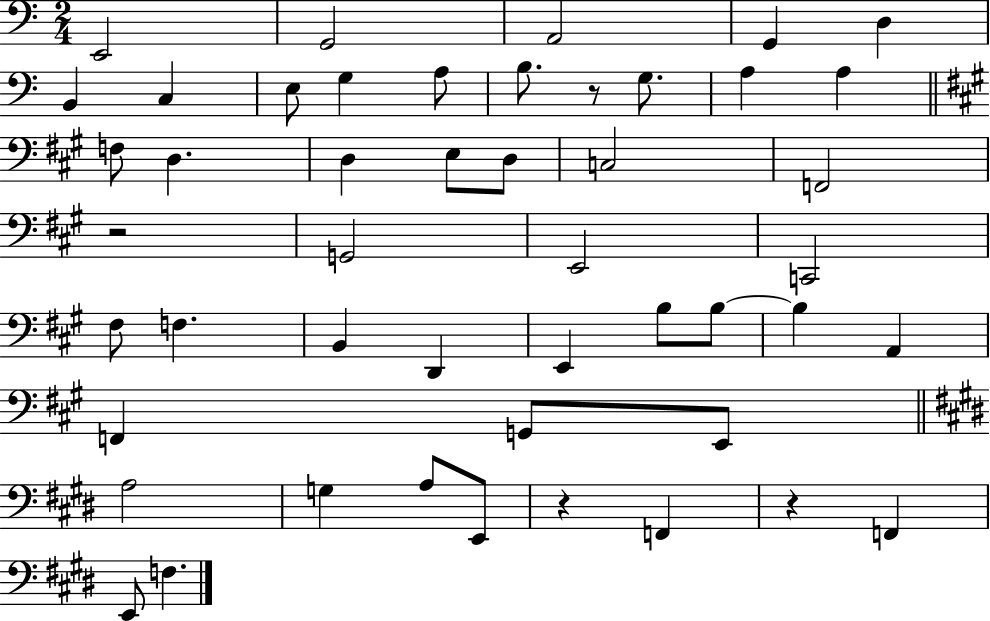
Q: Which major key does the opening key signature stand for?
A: C major